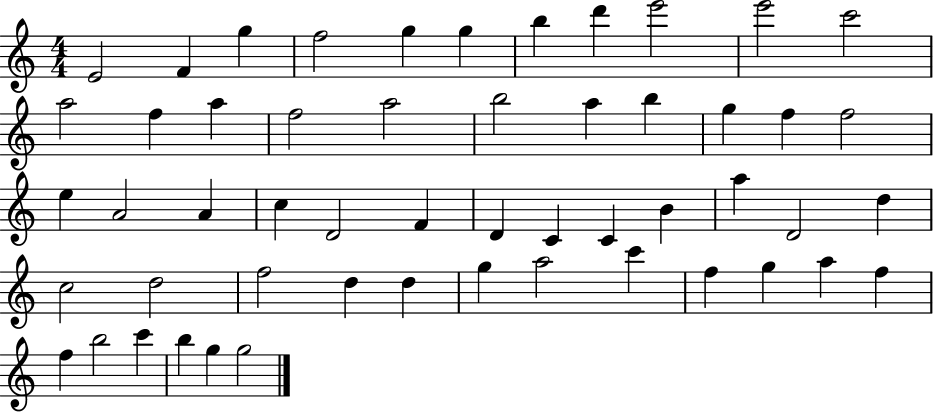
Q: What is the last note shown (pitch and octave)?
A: G5